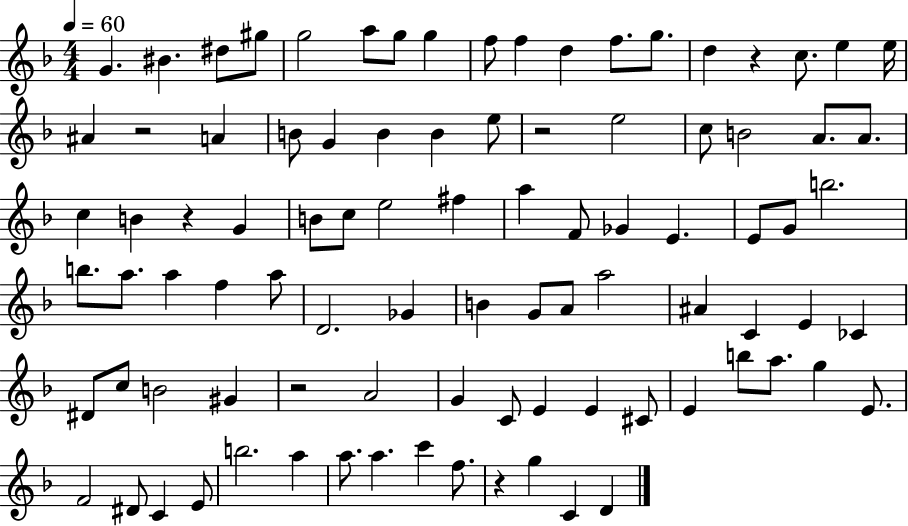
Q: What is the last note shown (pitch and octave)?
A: D4